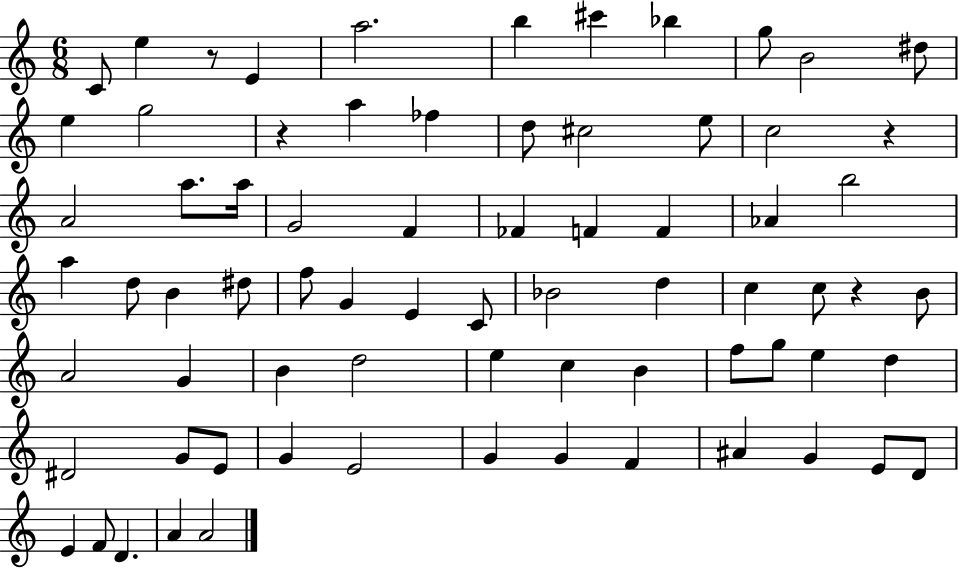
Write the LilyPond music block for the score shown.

{
  \clef treble
  \numericTimeSignature
  \time 6/8
  \key c \major
  c'8 e''4 r8 e'4 | a''2. | b''4 cis'''4 bes''4 | g''8 b'2 dis''8 | \break e''4 g''2 | r4 a''4 fes''4 | d''8 cis''2 e''8 | c''2 r4 | \break a'2 a''8. a''16 | g'2 f'4 | fes'4 f'4 f'4 | aes'4 b''2 | \break a''4 d''8 b'4 dis''8 | f''8 g'4 e'4 c'8 | bes'2 d''4 | c''4 c''8 r4 b'8 | \break a'2 g'4 | b'4 d''2 | e''4 c''4 b'4 | f''8 g''8 e''4 d''4 | \break dis'2 g'8 e'8 | g'4 e'2 | g'4 g'4 f'4 | ais'4 g'4 e'8 d'8 | \break e'4 f'8 d'4. | a'4 a'2 | \bar "|."
}